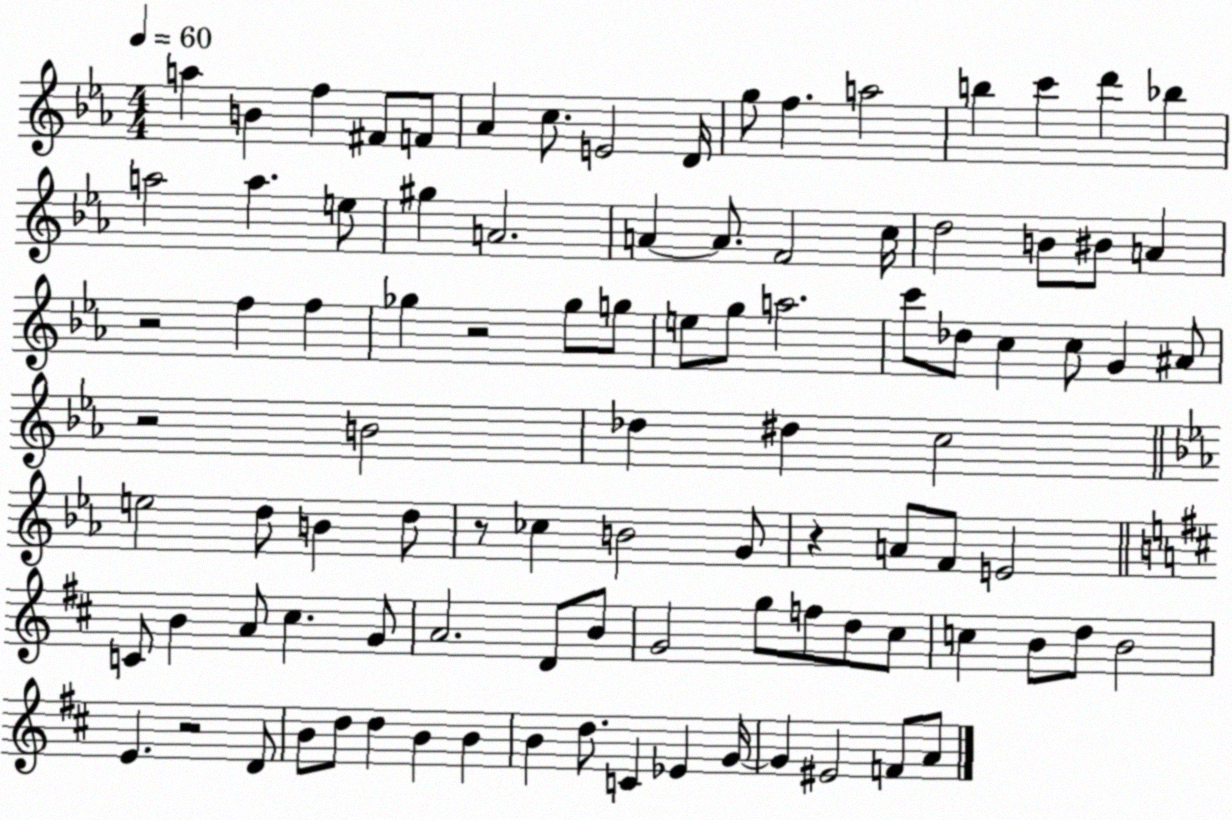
X:1
T:
M:4/4
L:1/8
Q:1/4=60
K:Eb
=a2 =B2 f2 ^F =F | A2 c3/2 =E4 D/2 | g f3 =a4 | =b2 c'2 d'2 _b2 |
=a4 =a3 =e | ^g2 =A6 | =A2- =A3/2 F4 c/2 | d4 =B ^B =A2 |
z4 f2 f2 | _g2 z4 _g =g | =e g =a6 | c' _d c2 c G2 ^A |
z4 =B4 | _d2 ^d2 c4 ||
K:Eb
=e4 d =B2 d | z _c2 =B4 G | z2 =A F =E4 ||
K:D
=C B2 A ^c3 G | A6 D B | G4 g =f d c | =c2 B d B4 |
E3 z4 D | B d d2 B2 B2 | B2 d3/2 =C2 _E2 G/2- | G2 ^E4 =F A |]